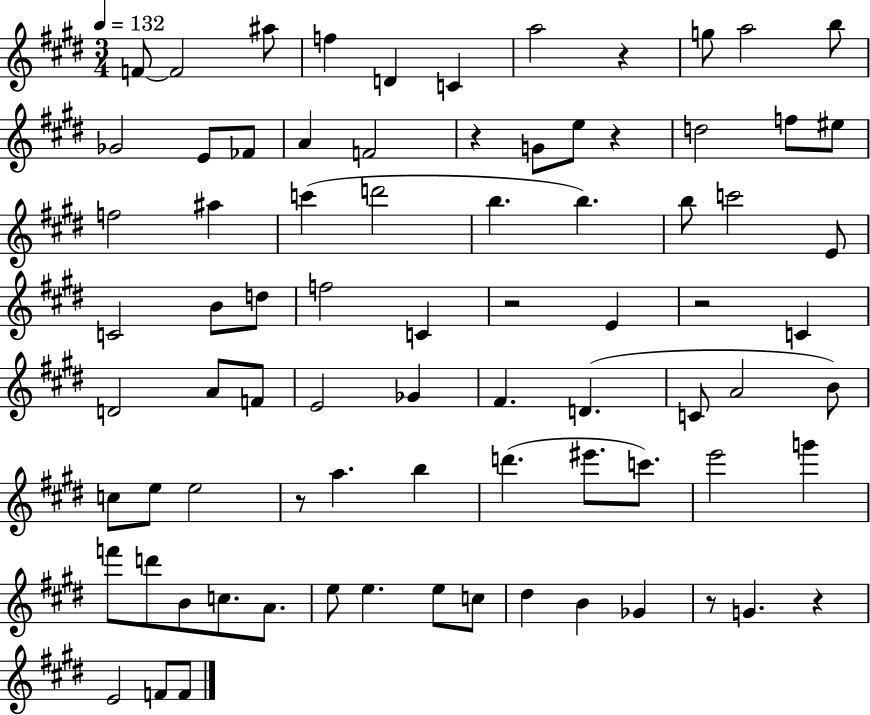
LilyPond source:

{
  \clef treble
  \numericTimeSignature
  \time 3/4
  \key e \major
  \tempo 4 = 132
  f'8~ f'2 ais''8 | f''4 d'4 c'4 | a''2 r4 | g''8 a''2 b''8 | \break ges'2 e'8 fes'8 | a'4 f'2 | r4 g'8 e''8 r4 | d''2 f''8 eis''8 | \break f''2 ais''4 | c'''4( d'''2 | b''4. b''4.) | b''8 c'''2 e'8 | \break c'2 b'8 d''8 | f''2 c'4 | r2 e'4 | r2 c'4 | \break d'2 a'8 f'8 | e'2 ges'4 | fis'4. d'4.( | c'8 a'2 b'8) | \break c''8 e''8 e''2 | r8 a''4. b''4 | d'''4.( eis'''8. c'''8.) | e'''2 g'''4 | \break f'''8 d'''8 b'8 c''8. a'8. | e''8 e''4. e''8 c''8 | dis''4 b'4 ges'4 | r8 g'4. r4 | \break e'2 f'8 f'8 | \bar "|."
}